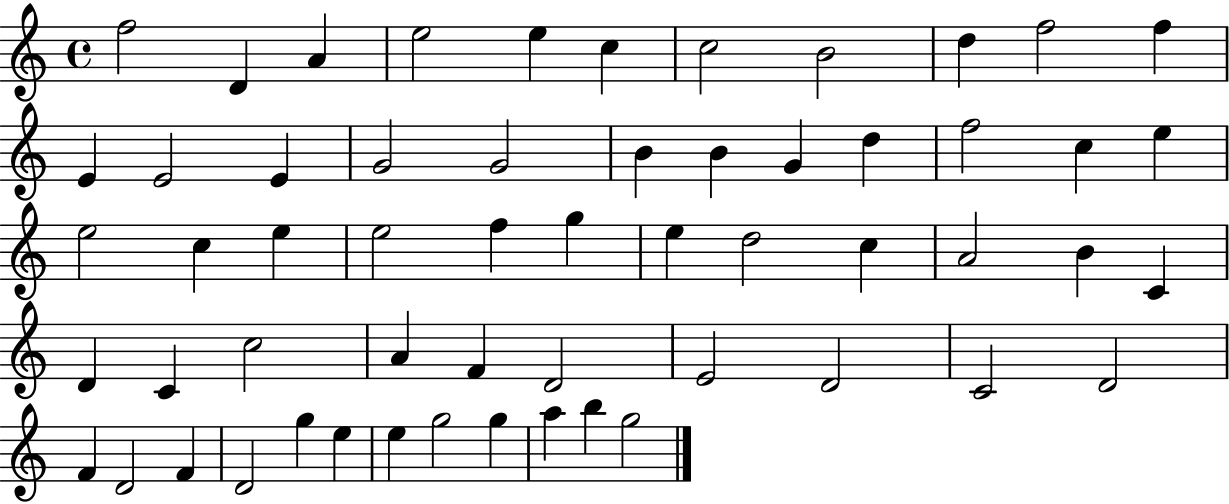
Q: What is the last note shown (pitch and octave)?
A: G5